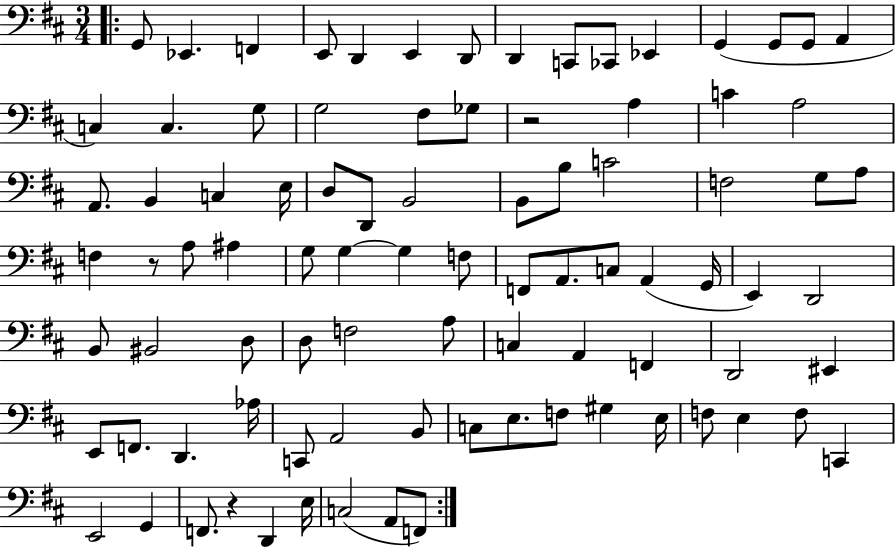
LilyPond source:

{
  \clef bass
  \numericTimeSignature
  \time 3/4
  \key d \major
  \repeat volta 2 { \bar ".|:" g,8 ees,4. f,4 | e,8 d,4 e,4 d,8 | d,4 c,8 ces,8 ees,4 | g,4( g,8 g,8 a,4 | \break c4) c4. g8 | g2 fis8 ges8 | r2 a4 | c'4 a2 | \break a,8. b,4 c4 e16 | d8 d,8 b,2 | b,8 b8 c'2 | f2 g8 a8 | \break f4 r8 a8 ais4 | g8 g4~ g4 f8 | f,8 a,8. c8 a,4( g,16 | e,4) d,2 | \break b,8 bis,2 d8 | d8 f2 a8 | c4 a,4 f,4 | d,2 eis,4 | \break e,8 f,8. d,4. aes16 | c,8 a,2 b,8 | c8 e8. f8 gis4 e16 | f8 e4 f8 c,4 | \break e,2 g,4 | f,8. r4 d,4 e16 | c2( a,8 f,8) | }
}